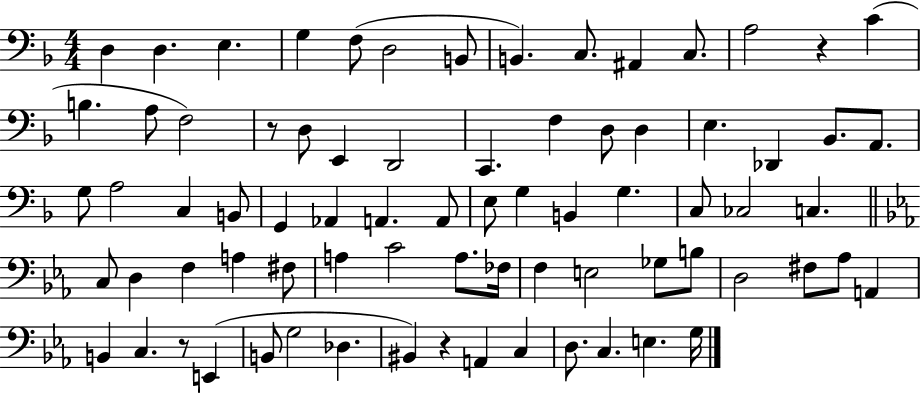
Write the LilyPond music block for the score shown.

{
  \clef bass
  \numericTimeSignature
  \time 4/4
  \key f \major
  d4 d4. e4. | g4 f8( d2 b,8 | b,4.) c8. ais,4 c8. | a2 r4 c'4( | \break b4. a8 f2) | r8 d8 e,4 d,2 | c,4. f4 d8 d4 | e4. des,4 bes,8. a,8. | \break g8 a2 c4 b,8 | g,4 aes,4 a,4. a,8 | e8 g4 b,4 g4. | c8 ces2 c4. | \break \bar "||" \break \key c \minor c8 d4 f4 a4 fis8 | a4 c'2 a8. fes16 | f4 e2 ges8 b8 | d2 fis8 aes8 a,4 | \break b,4 c4. r8 e,4( | b,8 g2 des4. | bis,4) r4 a,4 c4 | d8. c4. e4. g16 | \break \bar "|."
}